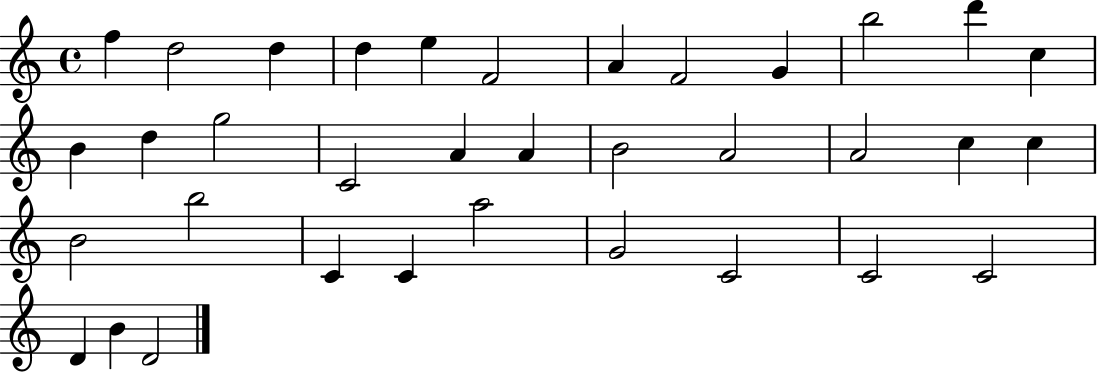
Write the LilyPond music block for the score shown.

{
  \clef treble
  \time 4/4
  \defaultTimeSignature
  \key c \major
  f''4 d''2 d''4 | d''4 e''4 f'2 | a'4 f'2 g'4 | b''2 d'''4 c''4 | \break b'4 d''4 g''2 | c'2 a'4 a'4 | b'2 a'2 | a'2 c''4 c''4 | \break b'2 b''2 | c'4 c'4 a''2 | g'2 c'2 | c'2 c'2 | \break d'4 b'4 d'2 | \bar "|."
}